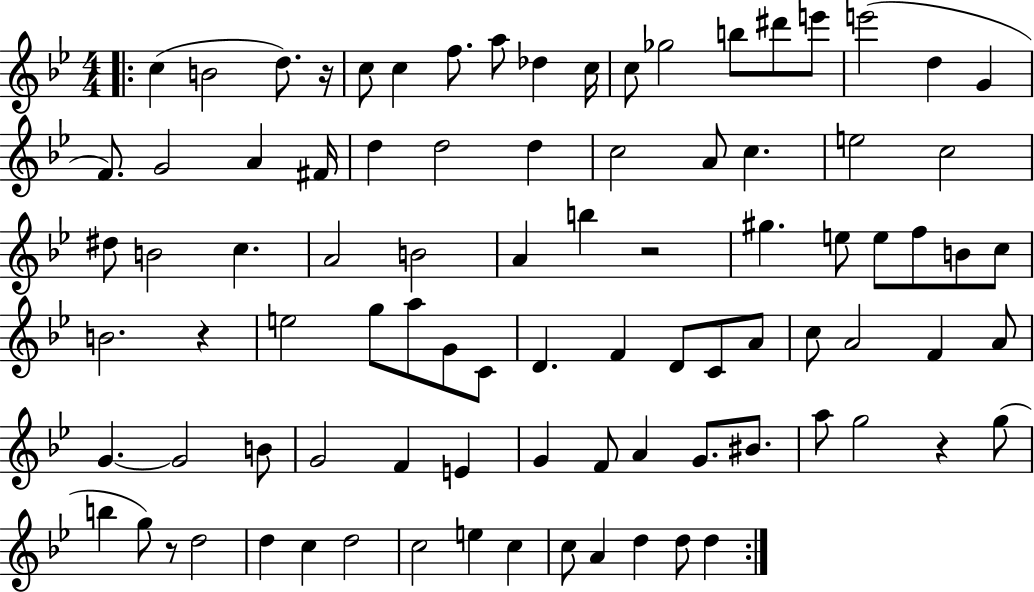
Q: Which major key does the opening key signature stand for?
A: Bb major